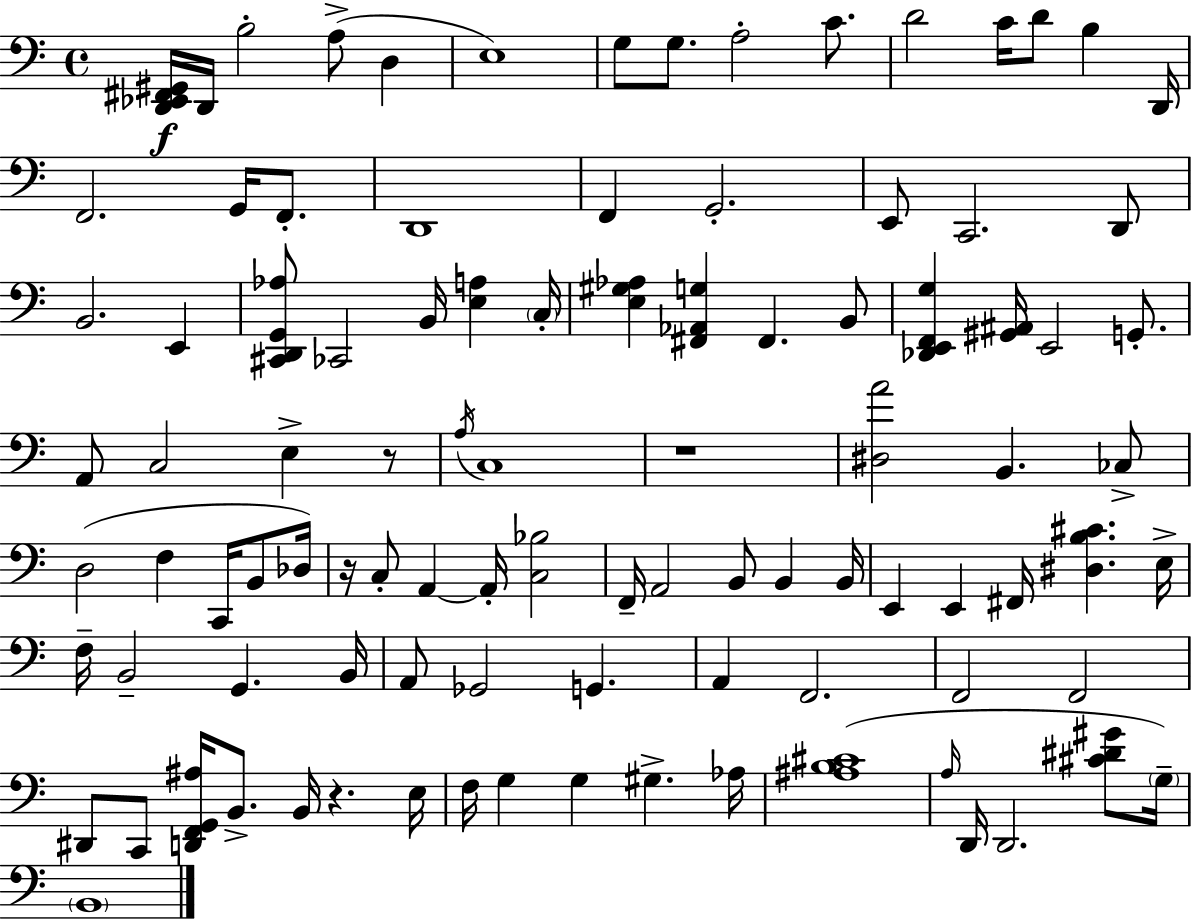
{
  \clef bass
  \time 4/4
  \defaultTimeSignature
  \key c \major
  <d, ees, fis, gis,>16\f d,16 b2-. a8->( d4 | e1) | g8 g8. a2-. c'8. | d'2 c'16 d'8 b4 d,16 | \break f,2. g,16 f,8.-. | d,1 | f,4 g,2.-. | e,8 c,2. d,8 | \break b,2. e,4 | <cis, d, g, aes>8 ces,2 b,16 <e a>4 \parenthesize c16-. | <e gis aes>4 <fis, aes, g>4 fis,4. b,8 | <des, e, f, g>4 <gis, ais,>16 e,2 g,8.-. | \break a,8 c2 e4-> r8 | \acciaccatura { a16 } c1 | r1 | <dis a'>2 b,4. ces8-> | \break d2( f4 c,16 b,8 des16) | r16 c8-. a,4~ a,16-. <c bes>2 | f,16-- a,2 b,8 b,4 b,16 | e,4 e,4 fis,16 <dis b cis'>4. e16-> | \break f16-- b,2-- g,4. b,16 | a,8 ges,2 g,4. | a,4 f,2. | f,2 f,2 | \break dis,8 c,8 <d, f, g, ais>16 b,8.-> b,16 r4. e16 | f16 g4 g4 gis4.-> aes16 | <ais b cis'>1( | \grace { a16 } d,16 d,2. <cis' dis' gis'>8 \parenthesize g16--) | \break \parenthesize b,1 | \bar "|."
}